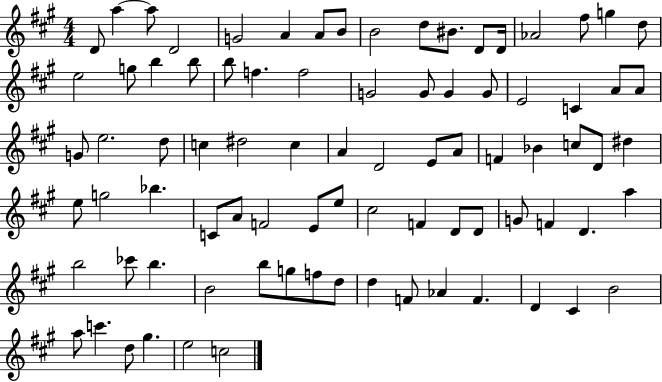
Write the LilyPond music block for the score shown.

{
  \clef treble
  \numericTimeSignature
  \time 4/4
  \key a \major
  d'8 a''4~ a''8 d'2 | g'2 a'4 a'8 b'8 | b'2 d''8 bis'8. d'8 d'16 | aes'2 fis''8 g''4 d''8 | \break e''2 g''8 b''4 b''8 | b''8 f''4. f''2 | g'2 g'8 g'4 g'8 | e'2 c'4 a'8 a'8 | \break g'8 e''2. d''8 | c''4 dis''2 c''4 | a'4 d'2 e'8 a'8 | f'4 bes'4 c''8 d'8 dis''4 | \break e''8 g''2 bes''4. | c'8 a'8 f'2 e'8 e''8 | cis''2 f'4 d'8 d'8 | g'8 f'4 d'4. a''4 | \break b''2 ces'''8 b''4. | b'2 b''8 g''8 f''8 d''8 | d''4 f'8 aes'4 f'4. | d'4 cis'4 b'2 | \break a''8 c'''4. d''8 gis''4. | e''2 c''2 | \bar "|."
}